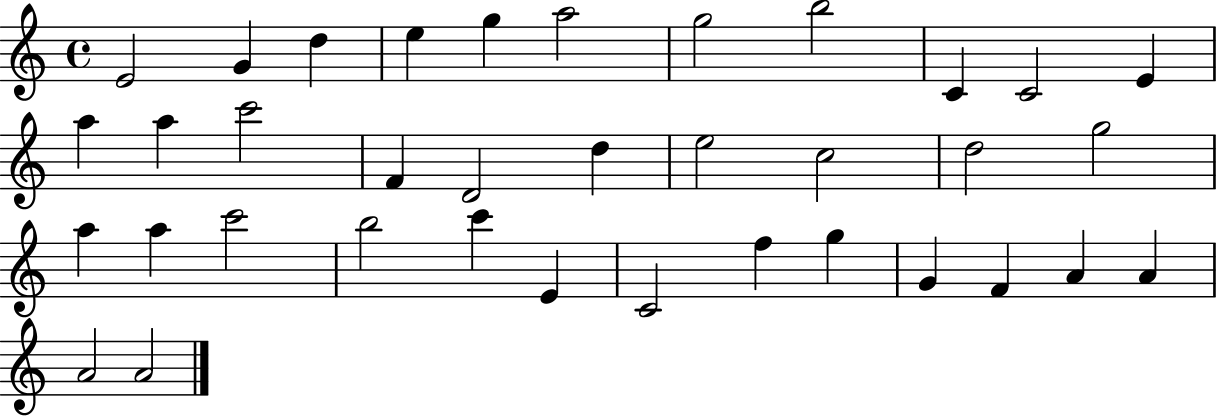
{
  \clef treble
  \time 4/4
  \defaultTimeSignature
  \key c \major
  e'2 g'4 d''4 | e''4 g''4 a''2 | g''2 b''2 | c'4 c'2 e'4 | \break a''4 a''4 c'''2 | f'4 d'2 d''4 | e''2 c''2 | d''2 g''2 | \break a''4 a''4 c'''2 | b''2 c'''4 e'4 | c'2 f''4 g''4 | g'4 f'4 a'4 a'4 | \break a'2 a'2 | \bar "|."
}